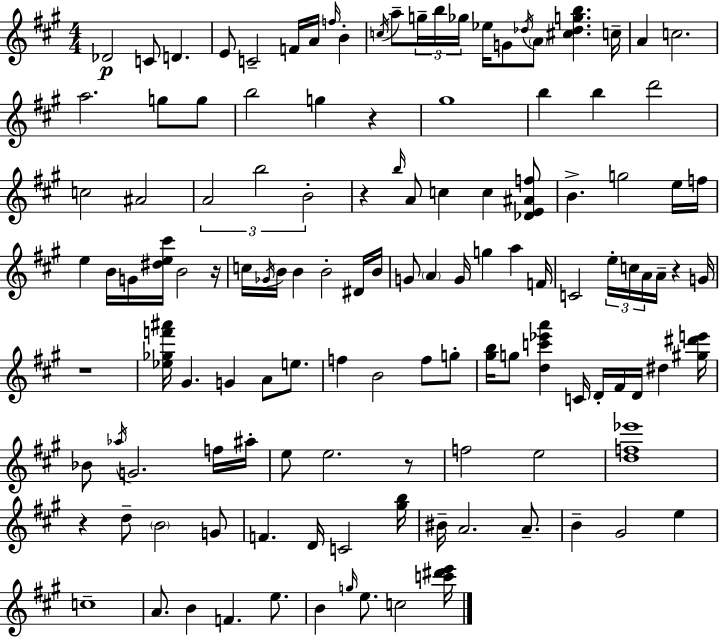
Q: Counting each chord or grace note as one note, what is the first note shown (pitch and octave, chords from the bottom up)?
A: Db4